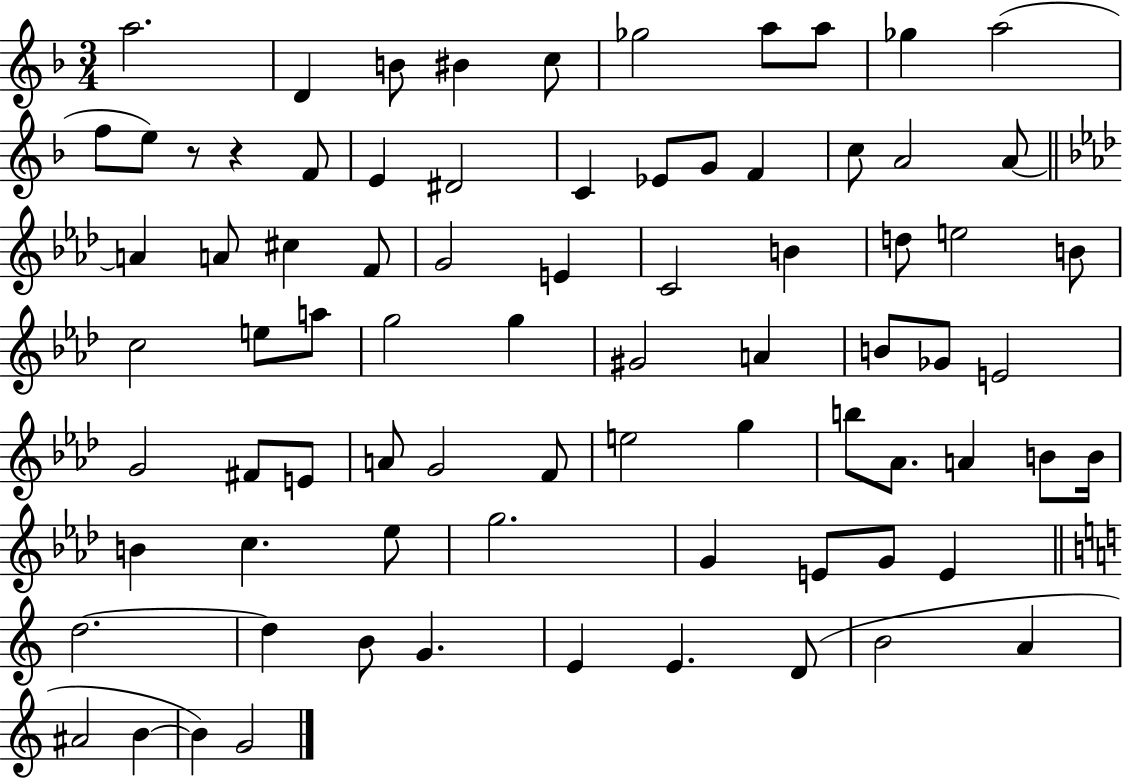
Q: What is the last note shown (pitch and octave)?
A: G4